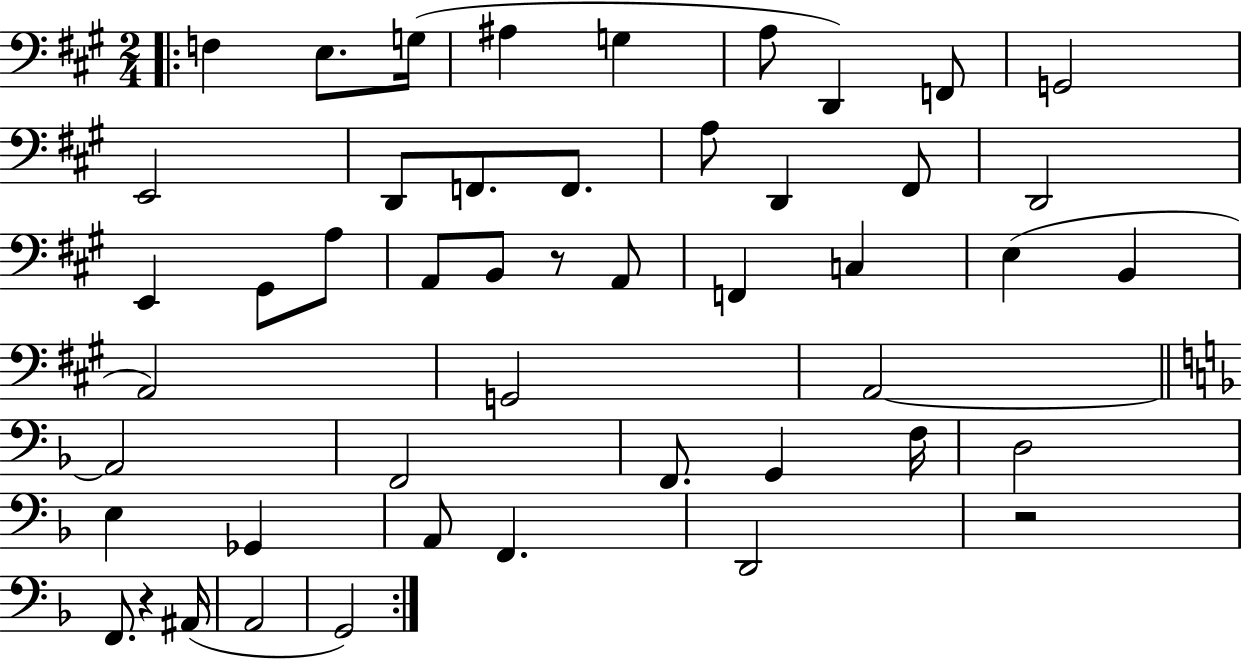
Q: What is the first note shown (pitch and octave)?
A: F3